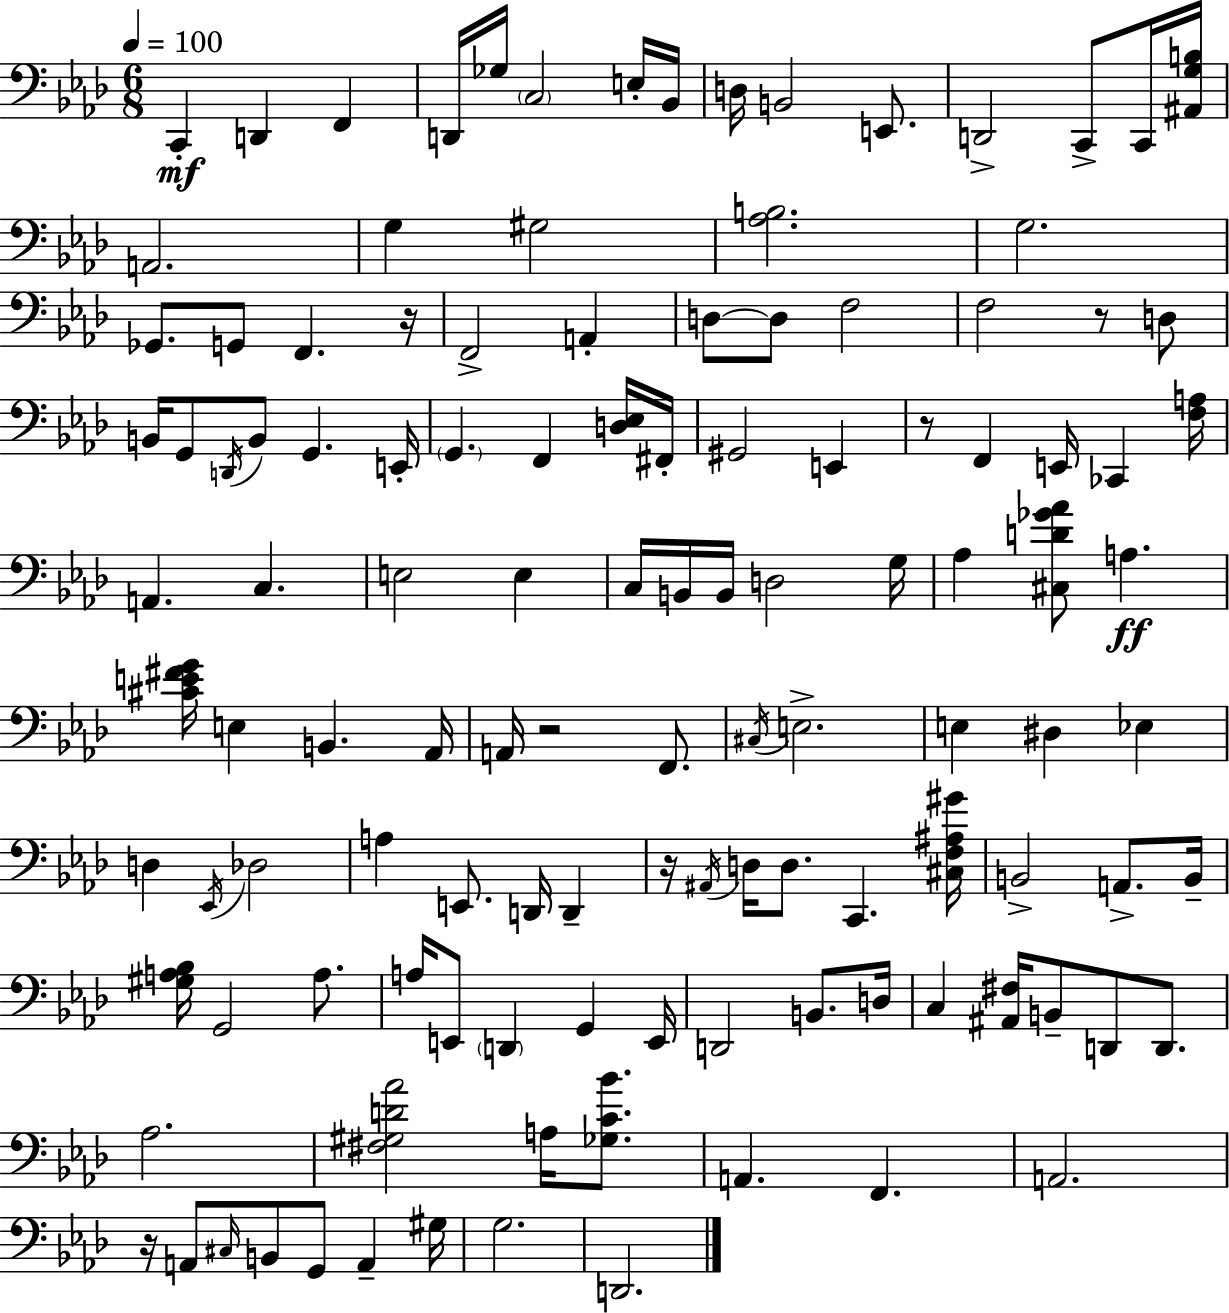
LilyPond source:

{
  \clef bass
  \numericTimeSignature
  \time 6/8
  \key aes \major
  \tempo 4 = 100
  c,4-.\mf d,4 f,4 | d,16 ges16 \parenthesize c2 e16-. bes,16 | d16 b,2 e,8. | d,2-> c,8-> c,16 <ais, g b>16 | \break a,2. | g4 gis2 | <aes b>2. | g2. | \break ges,8. g,8 f,4. r16 | f,2-> a,4-. | d8~ d8 f2 | f2 r8 d8 | \break b,16 g,8 \acciaccatura { d,16 } b,8 g,4. e,16-. | \parenthesize g,4. f,4 <d ees>16 fis,16-. | gis,2 e,4 | r8 f,4 e,16 ces,4 <f a>16 | \break a,4. c4. | e2 e4 | c16 b,16 b,16 d2 g16 | aes4 <cis d' ges' aes'>8 a4.\ff | \break <cis' e' fis' g'>16 e4 b,4. aes,16 | a,16 r2 f,8. | \acciaccatura { cis16 } e2.-> | e4 dis4 ees4 | \break d4 \acciaccatura { ees,16 } des2 | a4 e,8. d,16 d,4-- | r16 \acciaccatura { ais,16 } d16 d8. c,4. <cis f ais gis'>16 | b,2-> a,8.-> b,16-- | \break <gis a bes>16 g,2 a8. | a16 e,8 \parenthesize d,4 g,4 e,16 | d,2 b,8. d16 | c4 <ais, fis>16 b,8-- d,8 d,8. | \break aes2. | <fis gis d' aes'>2 a16 <ges c' bes'>8. | a,4. f,4. | a,2. | \break r16 a,8 \grace { cis16 } b,8 g,8 a,4-- gis16 | g2. | d,2. | \bar "|."
}